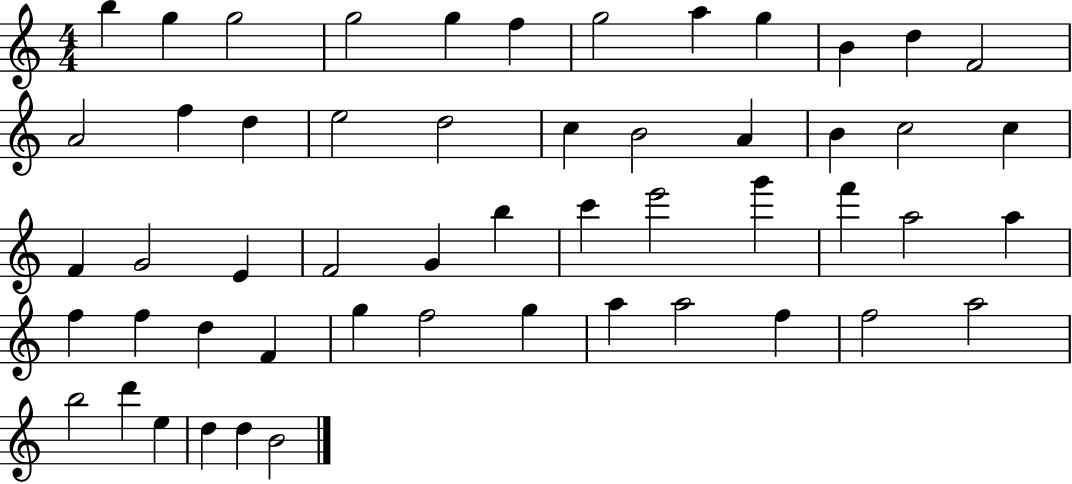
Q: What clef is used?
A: treble